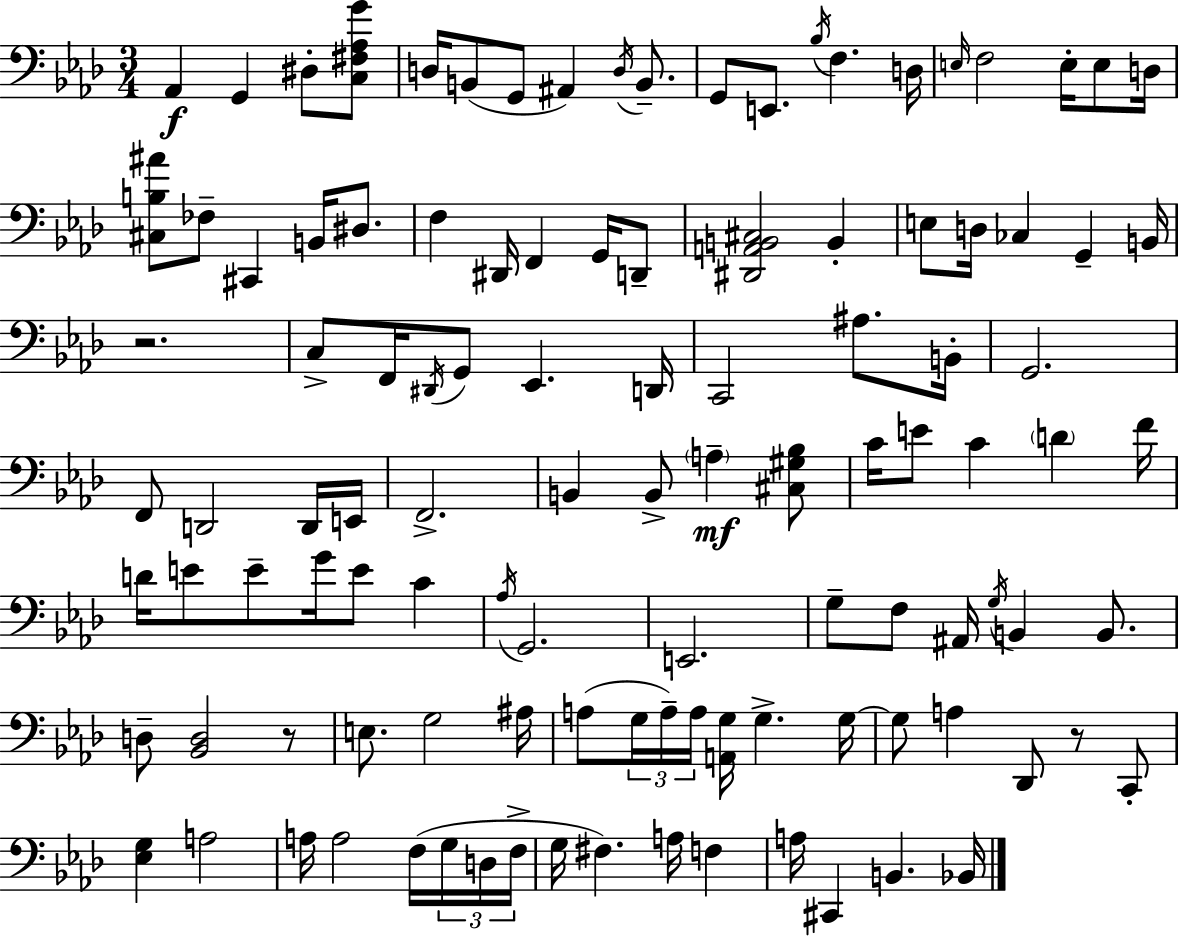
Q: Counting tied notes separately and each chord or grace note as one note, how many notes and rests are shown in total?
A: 111